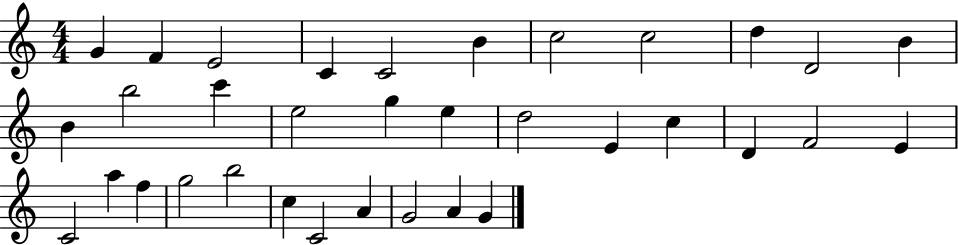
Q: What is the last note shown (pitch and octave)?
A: G4